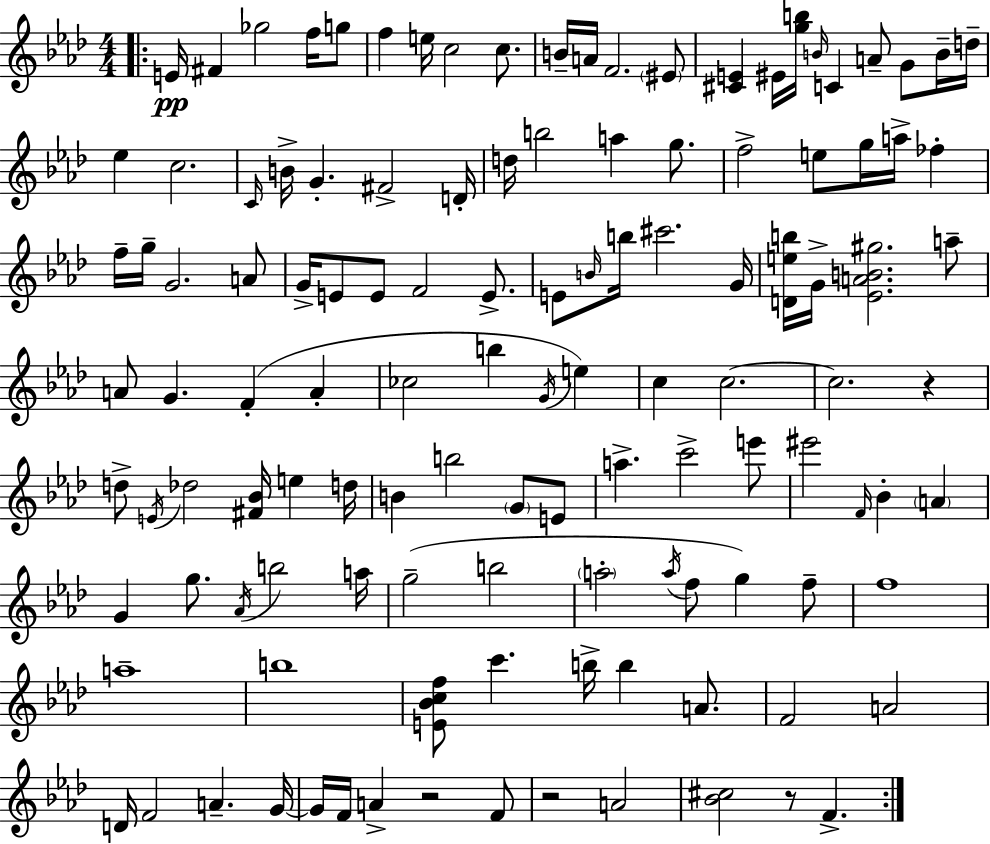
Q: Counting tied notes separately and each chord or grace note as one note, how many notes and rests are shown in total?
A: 121